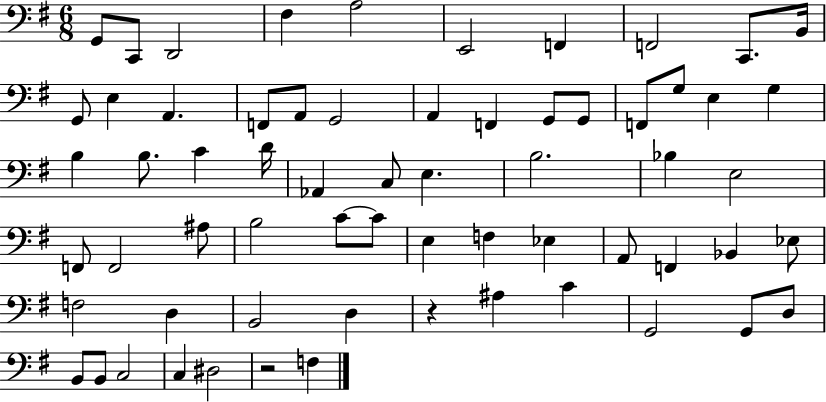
G2/e C2/e D2/h F#3/q A3/h E2/h F2/q F2/h C2/e. B2/s G2/e E3/q A2/q. F2/e A2/e G2/h A2/q F2/q G2/e G2/e F2/e G3/e E3/q G3/q B3/q B3/e. C4/q D4/s Ab2/q C3/e E3/q. B3/h. Bb3/q E3/h F2/e F2/h A#3/e B3/h C4/e C4/e E3/q F3/q Eb3/q A2/e F2/q Bb2/q Eb3/e F3/h D3/q B2/h D3/q R/q A#3/q C4/q G2/h G2/e D3/e B2/e B2/e C3/h C3/q D#3/h R/h F3/q